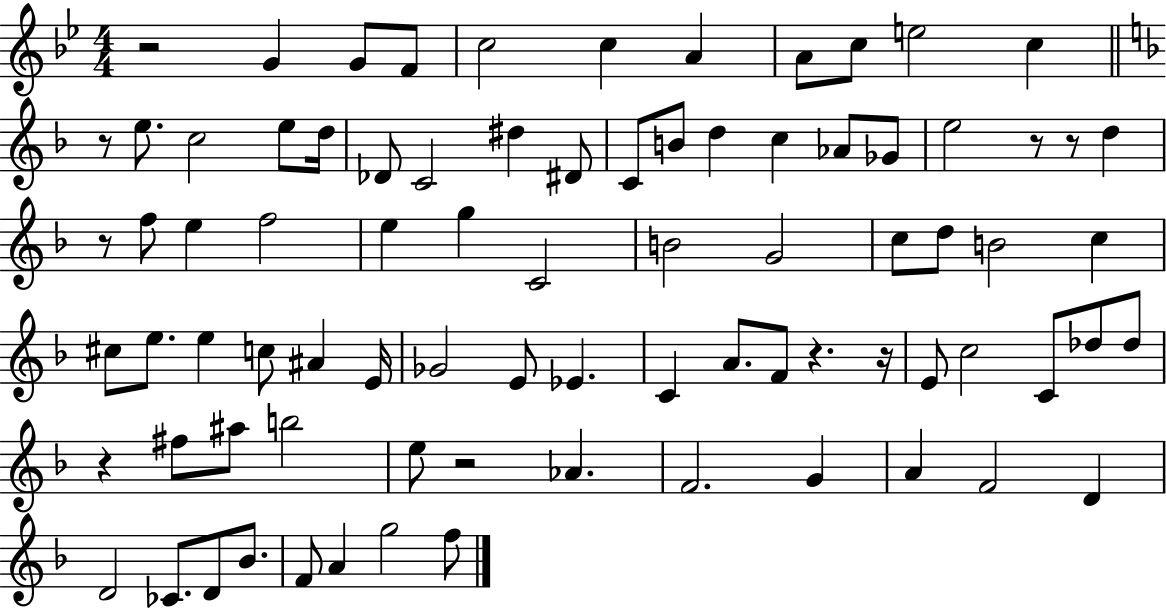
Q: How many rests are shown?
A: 9